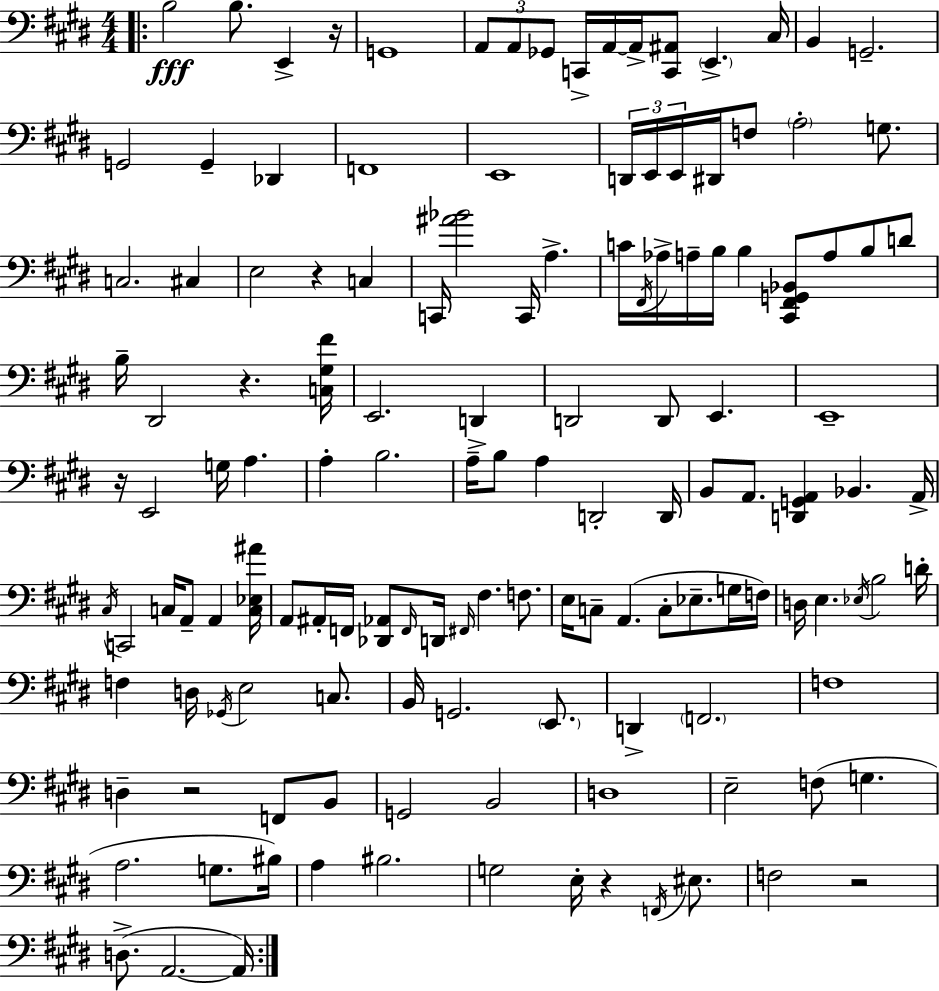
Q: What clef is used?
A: bass